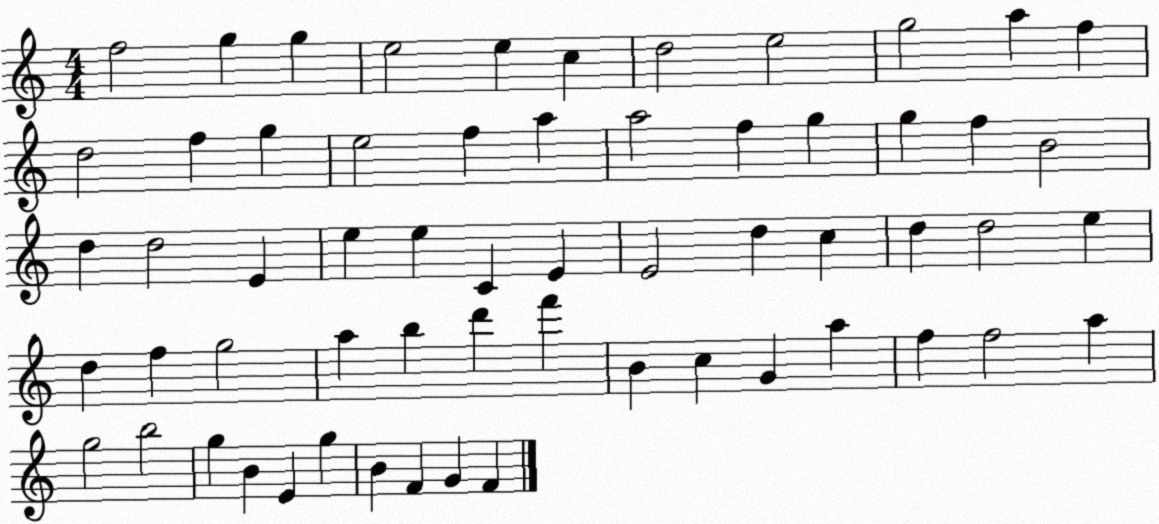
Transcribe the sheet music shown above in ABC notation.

X:1
T:
M:4/4
L:1/8
K:C
f4 g2 g2 | e4 e2 c2 | d4 e4 | g4 a2 f2 |
d4 f2 g2 | e4 f2 a2 | a4 f2 g2 | g2 f2 B4 |
d2 d4 E2 | e2 e2 C2 E2 | E4 d2 c2 | d2 d4 e2 |
d2 f2 g4 | a2 b2 d'2 f'2 | B2 c2 G2 a2 | f2 f4 a2 |
g4 b4 | g2 B2 E2 g2 | B2 F2 G2 F2 |]